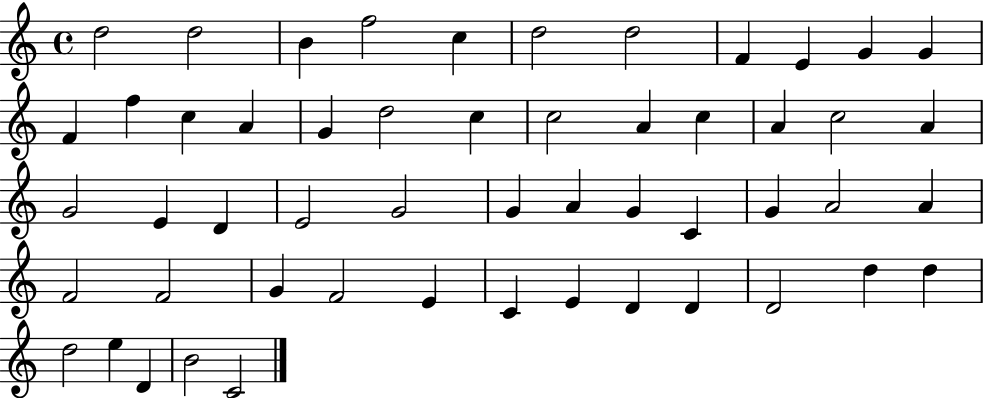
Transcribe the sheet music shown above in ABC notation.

X:1
T:
M:C
L:1/8
K:C
d4 d4 | B2 f4 c2 | d4 d4 | F2 E2 G2 G2 |
F2 f2 c2 A2 | G2 d4 c2 | c4 A2 c2 | A2 c4 A2 |
G4 E2 D2 | E4 G4 | G2 A2 G2 C2 | G2 A4 A2 |
F4 F4 | G2 F4 E2 | C2 E2 D2 D2 | D4 d2 d2 |
d4 e2 D2 | B4 C4 |]